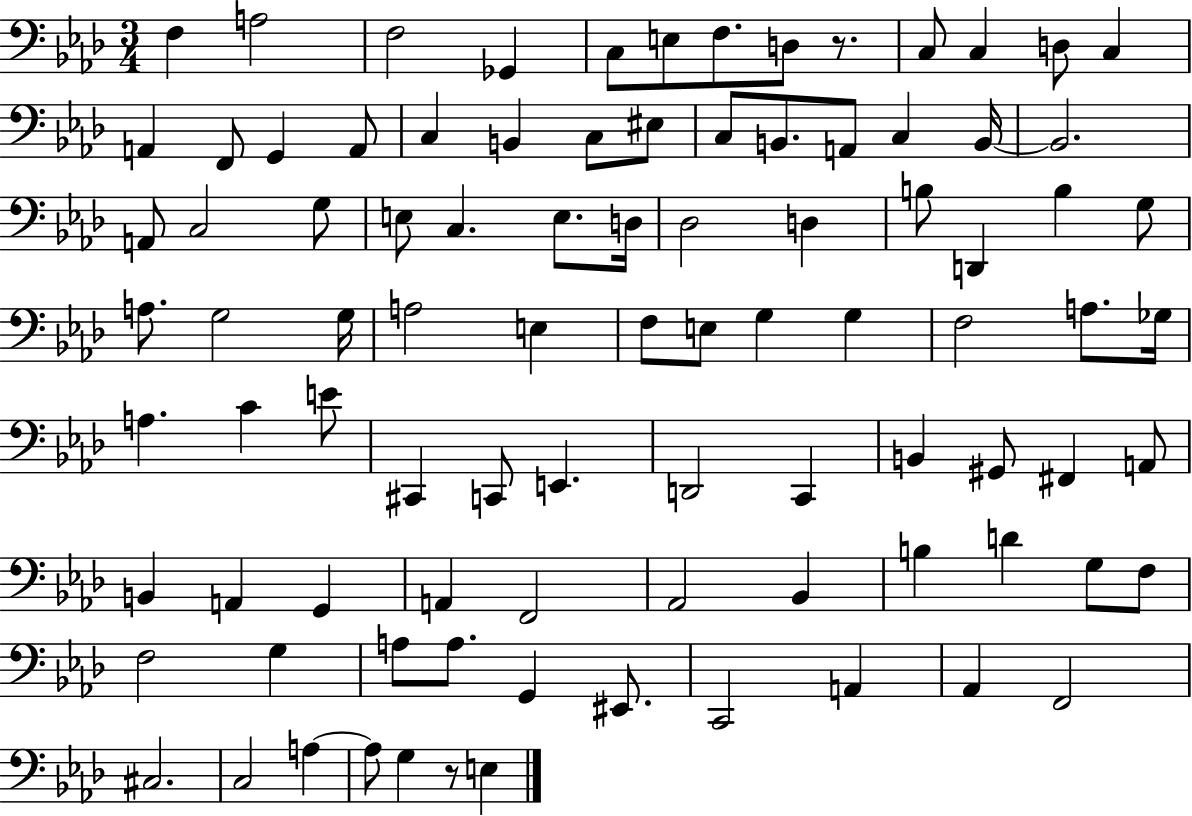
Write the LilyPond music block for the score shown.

{
  \clef bass
  \numericTimeSignature
  \time 3/4
  \key aes \major
  f4 a2 | f2 ges,4 | c8 e8 f8. d8 r8. | c8 c4 d8 c4 | \break a,4 f,8 g,4 a,8 | c4 b,4 c8 eis8 | c8 b,8. a,8 c4 b,16~ | b,2. | \break a,8 c2 g8 | e8 c4. e8. d16 | des2 d4 | b8 d,4 b4 g8 | \break a8. g2 g16 | a2 e4 | f8 e8 g4 g4 | f2 a8. ges16 | \break a4. c'4 e'8 | cis,4 c,8 e,4. | d,2 c,4 | b,4 gis,8 fis,4 a,8 | \break b,4 a,4 g,4 | a,4 f,2 | aes,2 bes,4 | b4 d'4 g8 f8 | \break f2 g4 | a8 a8. g,4 eis,8. | c,2 a,4 | aes,4 f,2 | \break cis2. | c2 a4~ | a8 g4 r8 e4 | \bar "|."
}